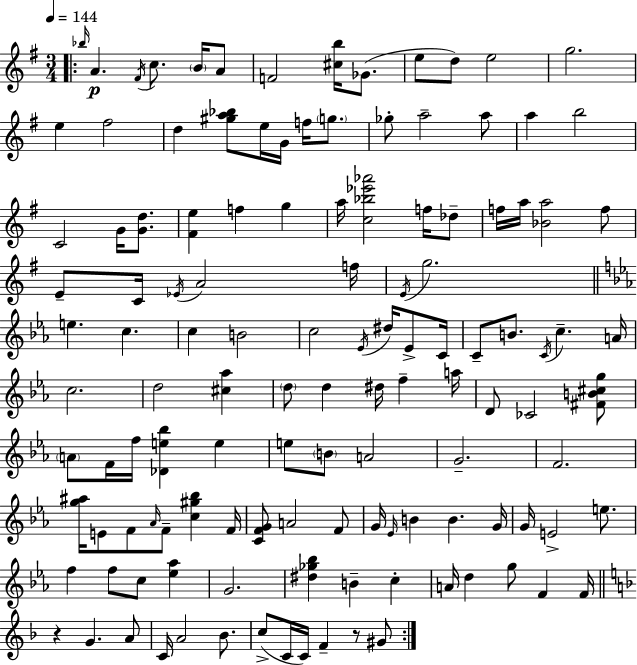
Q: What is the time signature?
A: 3/4